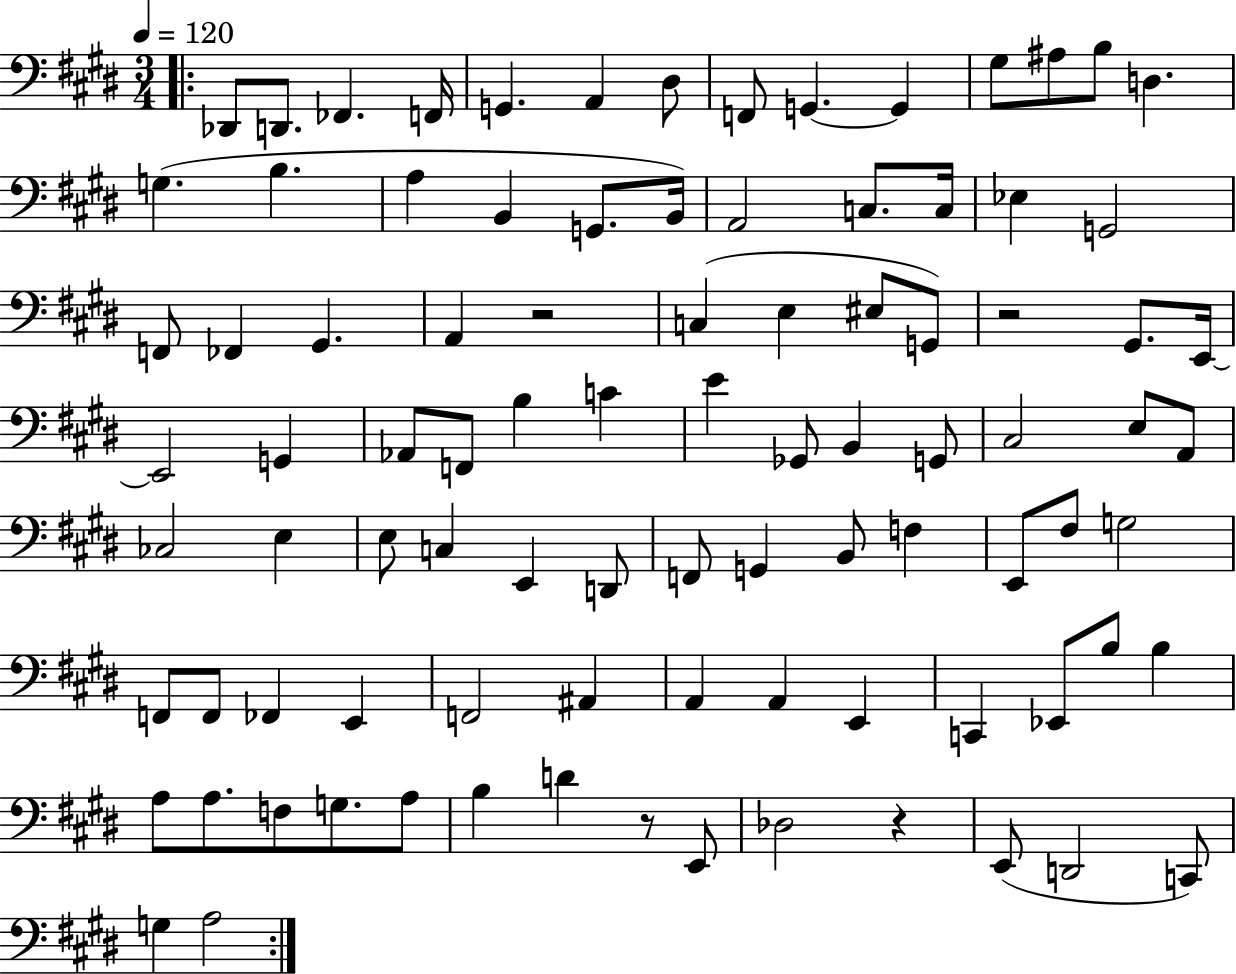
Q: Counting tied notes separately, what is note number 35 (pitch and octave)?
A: E2